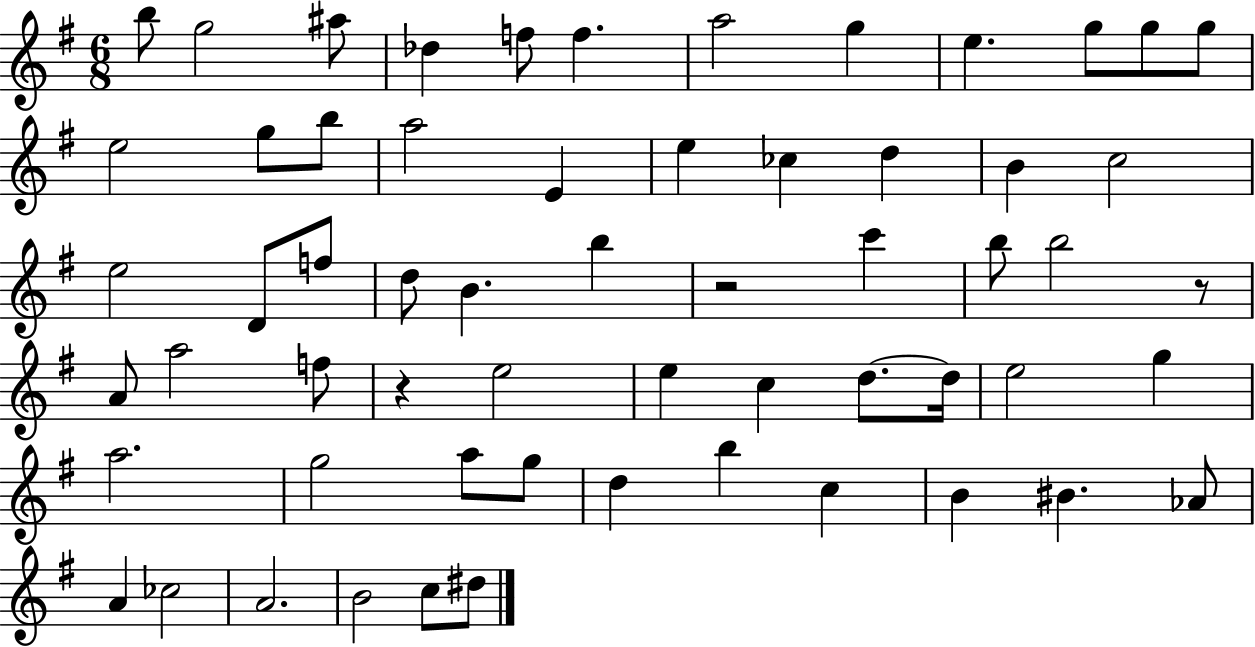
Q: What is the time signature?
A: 6/8